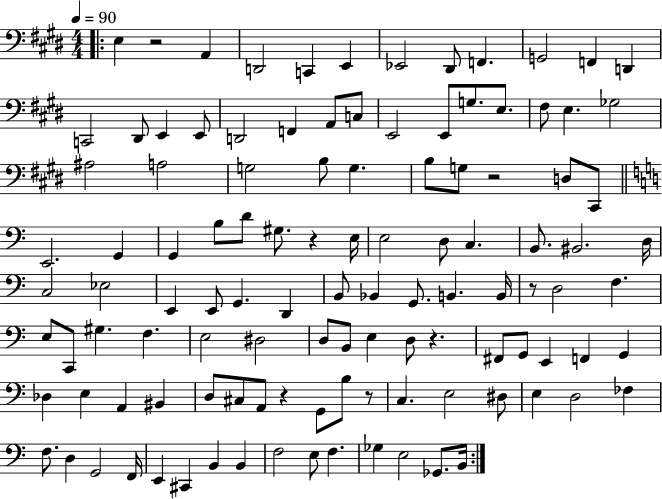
E3/q R/h A2/q D2/h C2/q E2/q Eb2/h D#2/e F2/q. G2/h F2/q D2/q C2/h D#2/e E2/q E2/e D2/h F2/q A2/e C3/e E2/h E2/e G3/e. E3/e. F#3/e E3/q. Gb3/h A#3/h A3/h G3/h B3/e G3/q. B3/e G3/e R/h D3/e C#2/e E2/h. G2/q G2/q B3/e D4/e G#3/e. R/q E3/s E3/h D3/e C3/q. B2/e. B#2/h. D3/s C3/h Eb3/h E2/q E2/e G2/q. D2/q B2/e Bb2/q G2/e. B2/q. B2/s R/e D3/h F3/q. E3/e C2/e G#3/q. F3/q. E3/h D#3/h D3/e B2/e E3/q D3/e R/q. F#2/e G2/e E2/q F2/q G2/q Db3/q E3/q A2/q B#2/q D3/e C#3/e A2/e R/q G2/e B3/e R/e C3/q. E3/h D#3/e E3/q D3/h Fb3/q F3/e. D3/q G2/h F2/s E2/q C#2/q B2/q B2/q F3/h E3/e F3/q. Gb3/q E3/h Gb2/e. B2/s